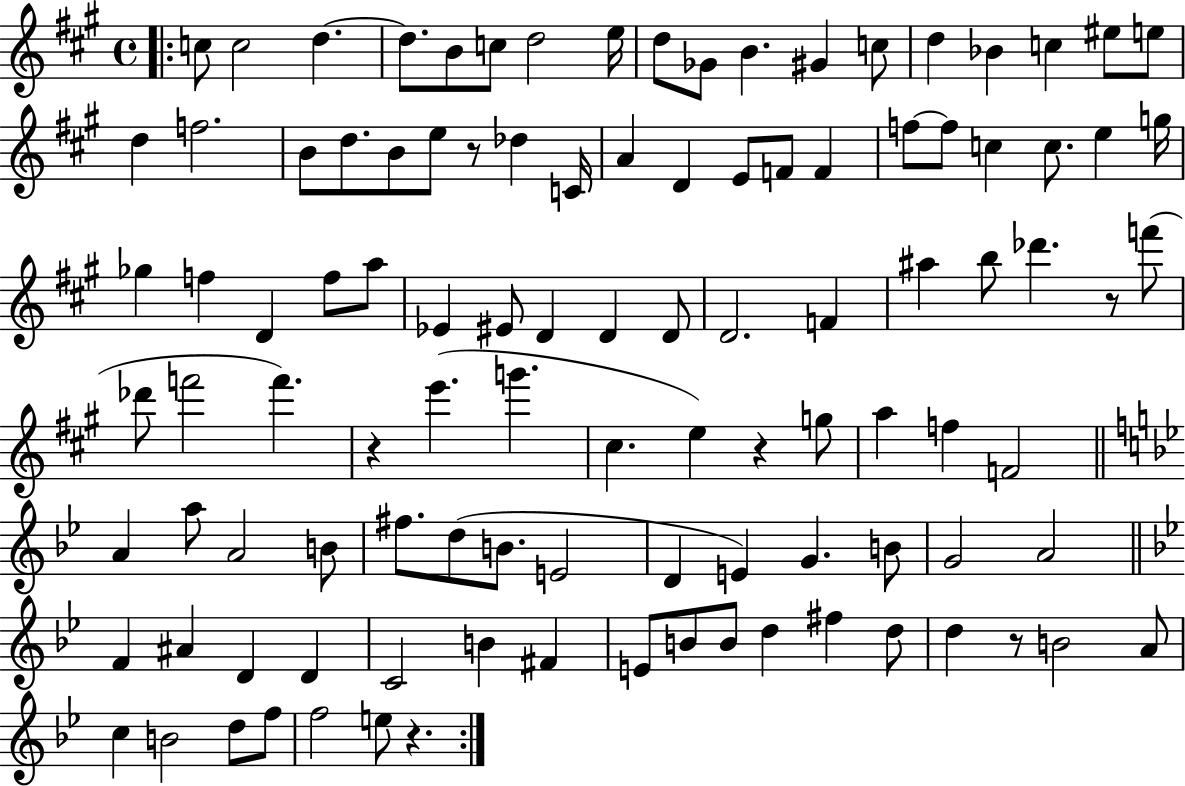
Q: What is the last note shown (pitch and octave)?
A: E5